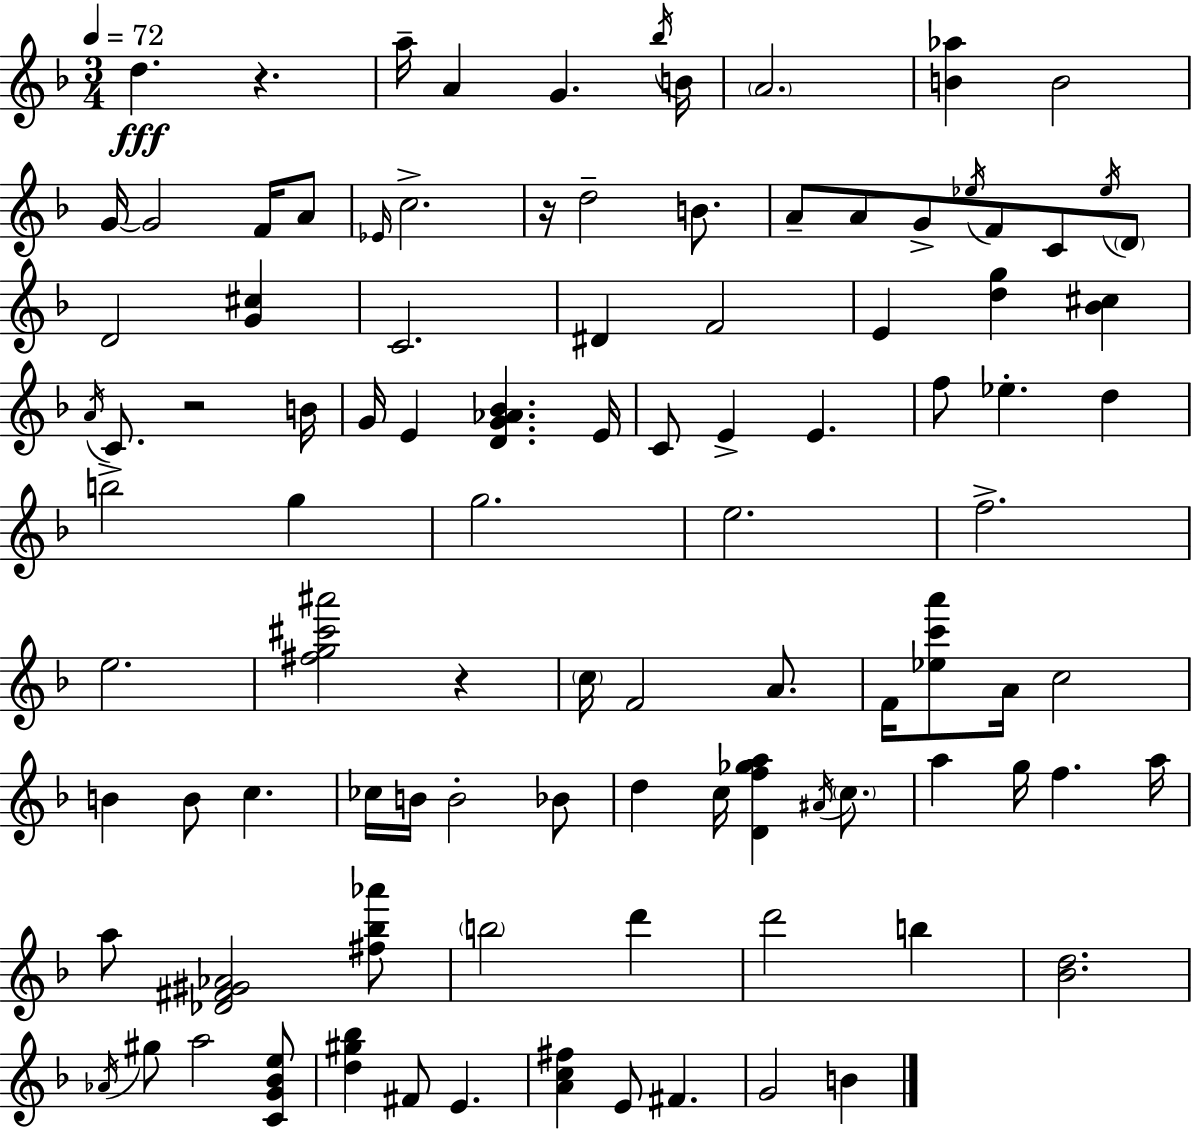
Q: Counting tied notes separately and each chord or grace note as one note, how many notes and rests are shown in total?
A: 100